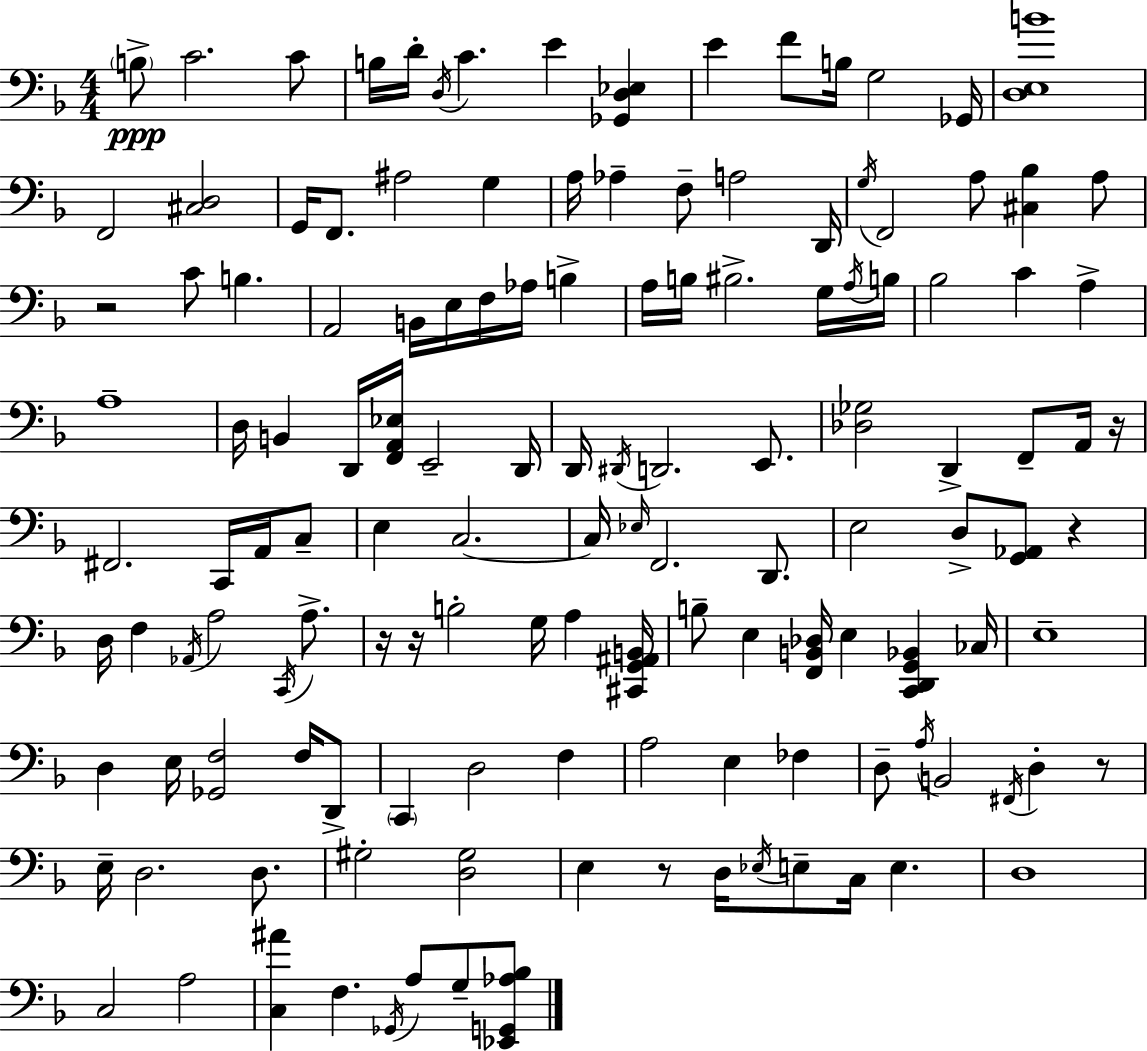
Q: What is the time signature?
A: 4/4